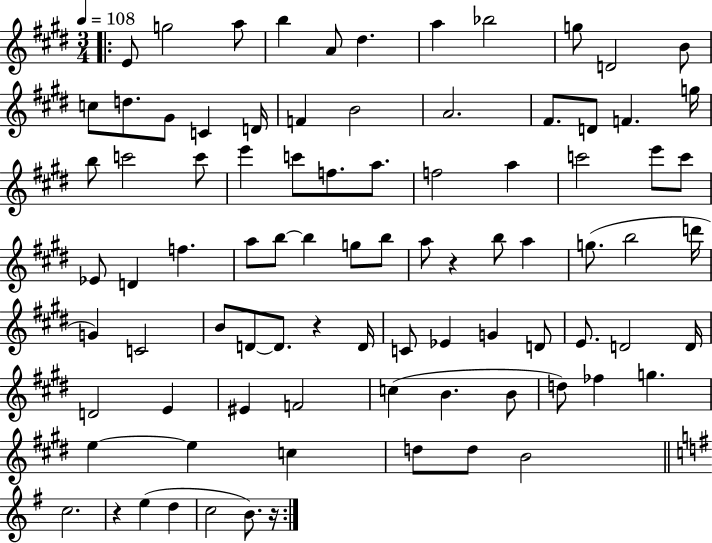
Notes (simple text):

E4/e G5/h A5/e B5/q A4/e D#5/q. A5/q Bb5/h G5/e D4/h B4/e C5/e D5/e. G#4/e C4/q D4/s F4/q B4/h A4/h. F#4/e. D4/e F4/q. G5/s B5/e C6/h C6/e E6/q C6/e F5/e. A5/e. F5/h A5/q C6/h E6/e C6/e Eb4/e D4/q F5/q. A5/e B5/e B5/q G5/e B5/e A5/e R/q B5/e A5/q G5/e. B5/h D6/s G4/q C4/h B4/e D4/e D4/e. R/q D4/s C4/e Eb4/q G4/q D4/e E4/e. D4/h D4/s D4/h E4/q E#4/q F4/h C5/q B4/q. B4/e D5/e Fb5/q G5/q. E5/q E5/q C5/q D5/e D5/e B4/h C5/h. R/q E5/q D5/q C5/h B4/e. R/s